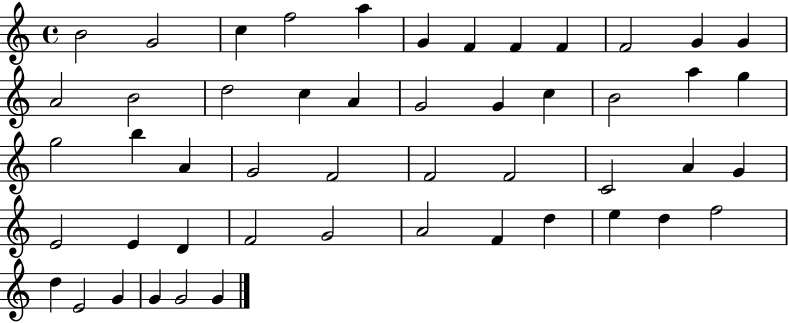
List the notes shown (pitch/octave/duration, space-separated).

B4/h G4/h C5/q F5/h A5/q G4/q F4/q F4/q F4/q F4/h G4/q G4/q A4/h B4/h D5/h C5/q A4/q G4/h G4/q C5/q B4/h A5/q G5/q G5/h B5/q A4/q G4/h F4/h F4/h F4/h C4/h A4/q G4/q E4/h E4/q D4/q F4/h G4/h A4/h F4/q D5/q E5/q D5/q F5/h D5/q E4/h G4/q G4/q G4/h G4/q